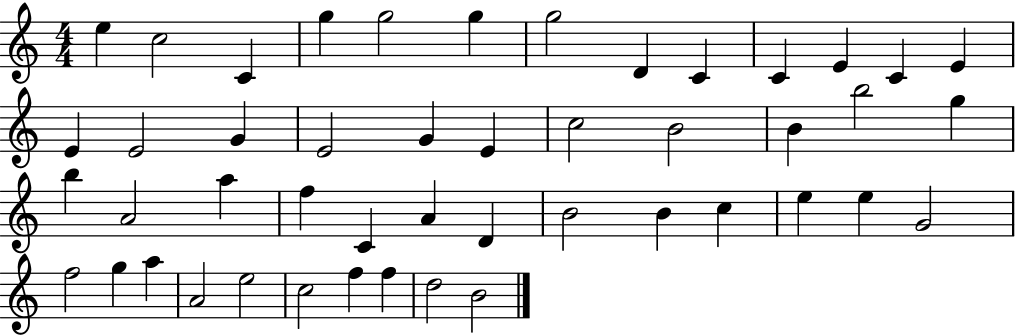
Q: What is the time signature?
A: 4/4